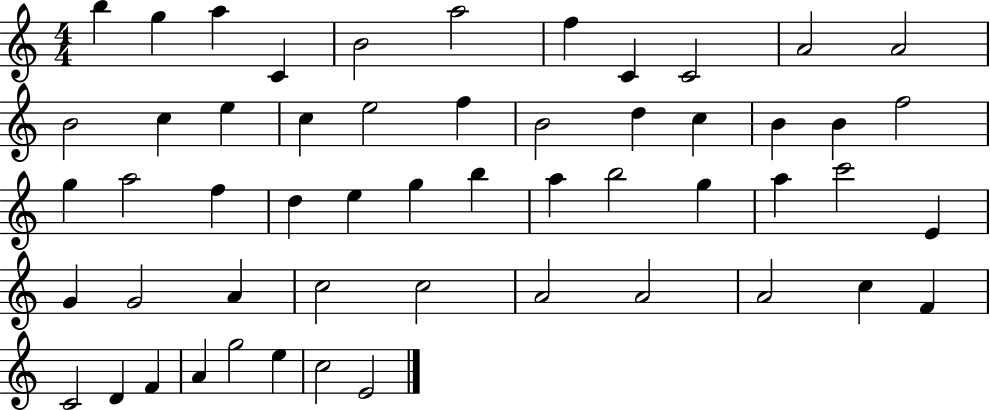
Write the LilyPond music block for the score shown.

{
  \clef treble
  \numericTimeSignature
  \time 4/4
  \key c \major
  b''4 g''4 a''4 c'4 | b'2 a''2 | f''4 c'4 c'2 | a'2 a'2 | \break b'2 c''4 e''4 | c''4 e''2 f''4 | b'2 d''4 c''4 | b'4 b'4 f''2 | \break g''4 a''2 f''4 | d''4 e''4 g''4 b''4 | a''4 b''2 g''4 | a''4 c'''2 e'4 | \break g'4 g'2 a'4 | c''2 c''2 | a'2 a'2 | a'2 c''4 f'4 | \break c'2 d'4 f'4 | a'4 g''2 e''4 | c''2 e'2 | \bar "|."
}